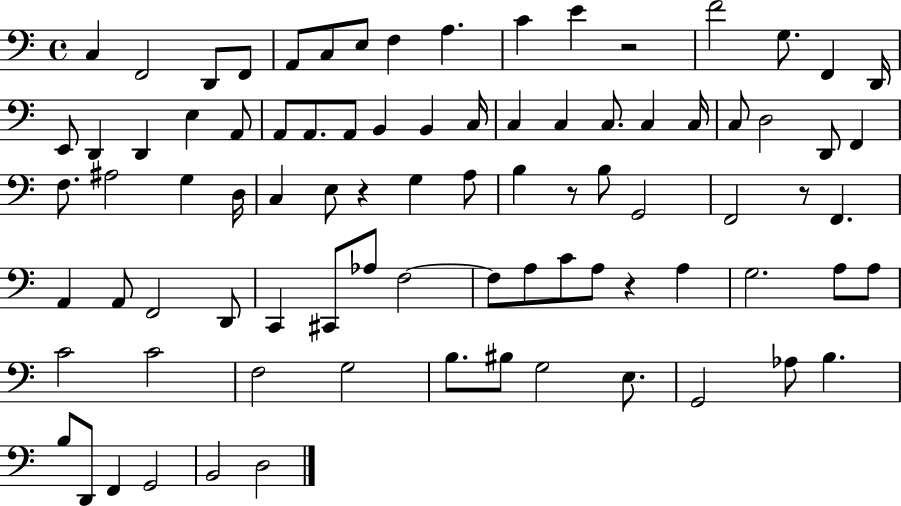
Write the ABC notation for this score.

X:1
T:
M:C
L:1/8
K:C clef=bass
C,2 F,,4 D,, F,, | A,, C, E, F,2 A,3 | C2 E2 z4 | F4 G,3/2 F,,2 D,,/2 |
E,, D,,2 D,,2 E,2 A,, | A,, A,,3/2 A,, B,,2 B,,2 C,/2 | C,2 C,2 C,3/2 C,2 C,/2 | C, D,4 D,, F,,2 |
F,3/2 ^A,4 G,2 D,/2 | C,2 E, z2 G,2 A, | B,2 z B, G,,4 | F,,4 z F,,3 |
A,,2 A,, F,,4 D,, | C,,2 ^C,, _A, F,4- | F, A, C A, z2 A,2 | G,6 A, A, |
C4 C4 | F,4 G,4 | B,3/2 ^B, G,4 E,3/2 | G,,4 _A, B,3 |
B, D,, F,,2 G,,4 | B,,4 D,4 |]